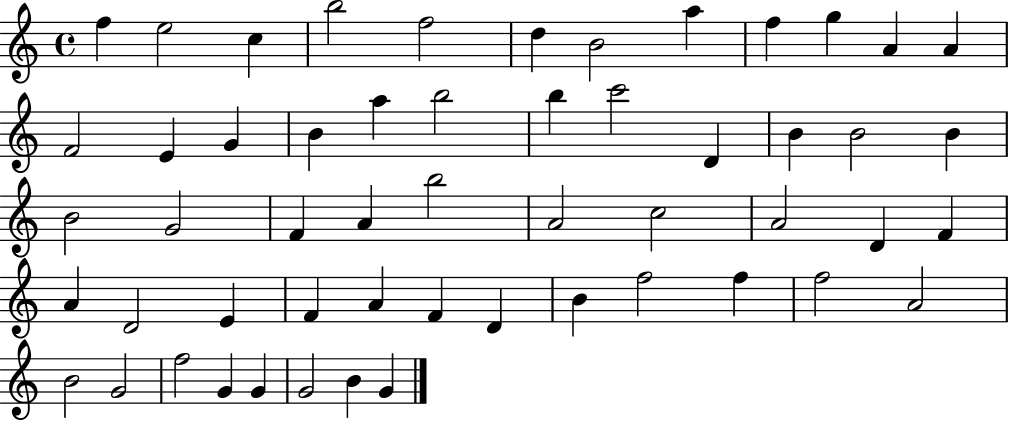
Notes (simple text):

F5/q E5/h C5/q B5/h F5/h D5/q B4/h A5/q F5/q G5/q A4/q A4/q F4/h E4/q G4/q B4/q A5/q B5/h B5/q C6/h D4/q B4/q B4/h B4/q B4/h G4/h F4/q A4/q B5/h A4/h C5/h A4/h D4/q F4/q A4/q D4/h E4/q F4/q A4/q F4/q D4/q B4/q F5/h F5/q F5/h A4/h B4/h G4/h F5/h G4/q G4/q G4/h B4/q G4/q